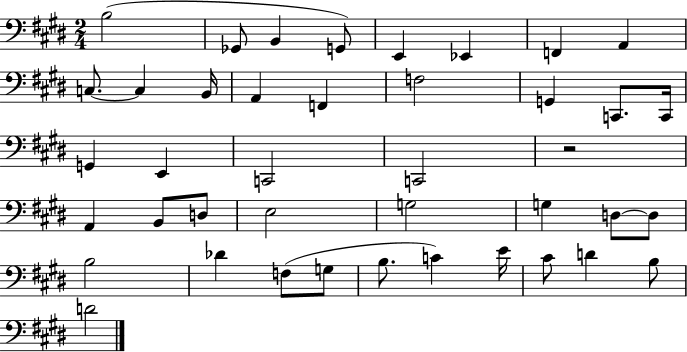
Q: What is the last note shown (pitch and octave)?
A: D4